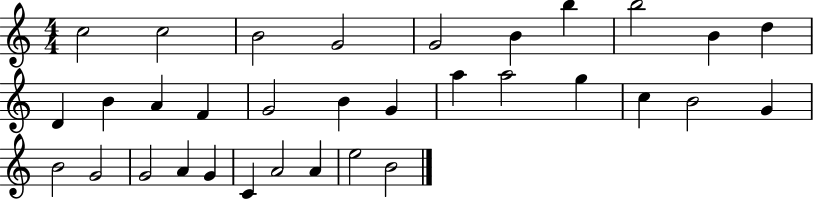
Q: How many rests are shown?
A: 0